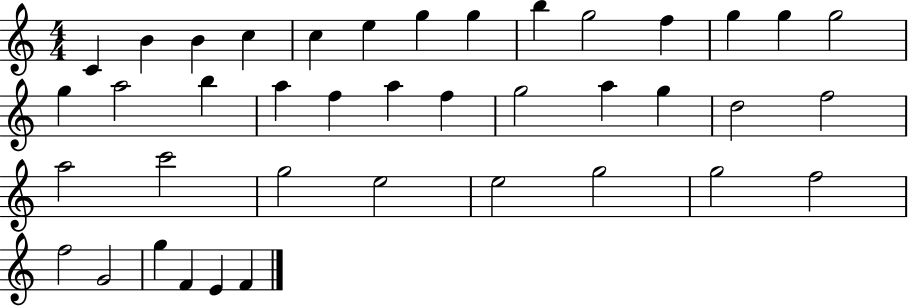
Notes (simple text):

C4/q B4/q B4/q C5/q C5/q E5/q G5/q G5/q B5/q G5/h F5/q G5/q G5/q G5/h G5/q A5/h B5/q A5/q F5/q A5/q F5/q G5/h A5/q G5/q D5/h F5/h A5/h C6/h G5/h E5/h E5/h G5/h G5/h F5/h F5/h G4/h G5/q F4/q E4/q F4/q